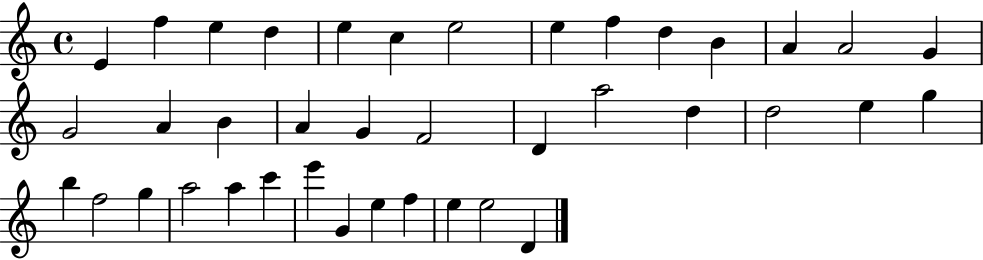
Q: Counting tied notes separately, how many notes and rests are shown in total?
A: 39